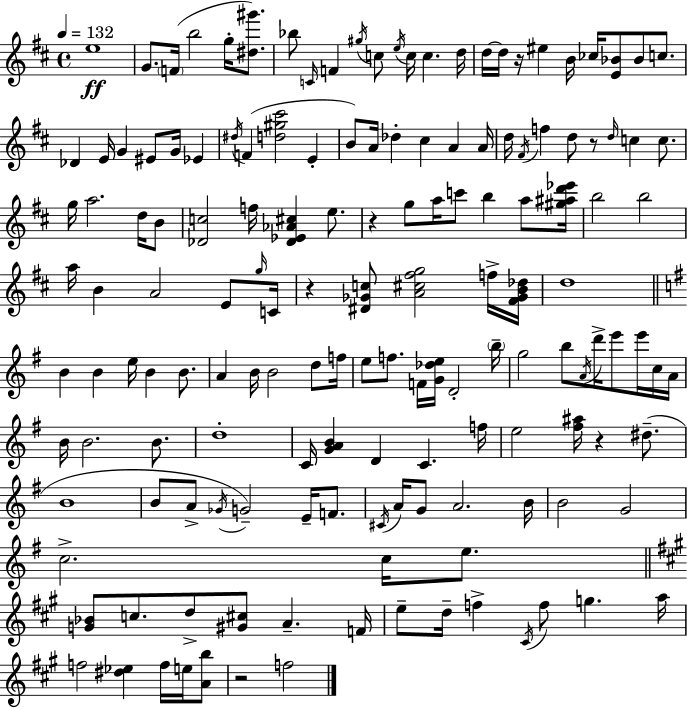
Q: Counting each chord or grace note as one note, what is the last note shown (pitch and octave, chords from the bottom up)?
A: F5